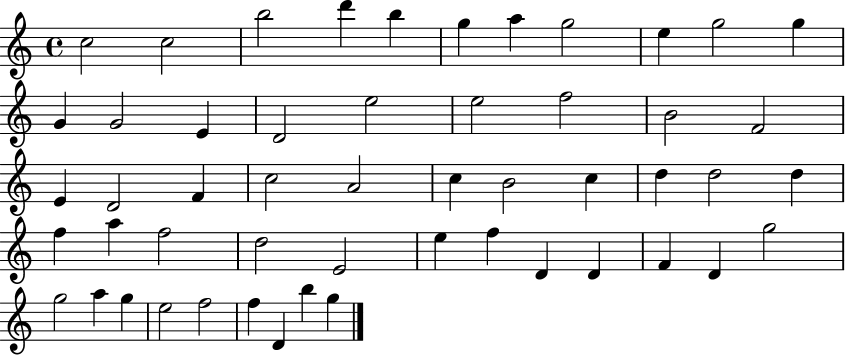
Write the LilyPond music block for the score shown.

{
  \clef treble
  \time 4/4
  \defaultTimeSignature
  \key c \major
  c''2 c''2 | b''2 d'''4 b''4 | g''4 a''4 g''2 | e''4 g''2 g''4 | \break g'4 g'2 e'4 | d'2 e''2 | e''2 f''2 | b'2 f'2 | \break e'4 d'2 f'4 | c''2 a'2 | c''4 b'2 c''4 | d''4 d''2 d''4 | \break f''4 a''4 f''2 | d''2 e'2 | e''4 f''4 d'4 d'4 | f'4 d'4 g''2 | \break g''2 a''4 g''4 | e''2 f''2 | f''4 d'4 b''4 g''4 | \bar "|."
}